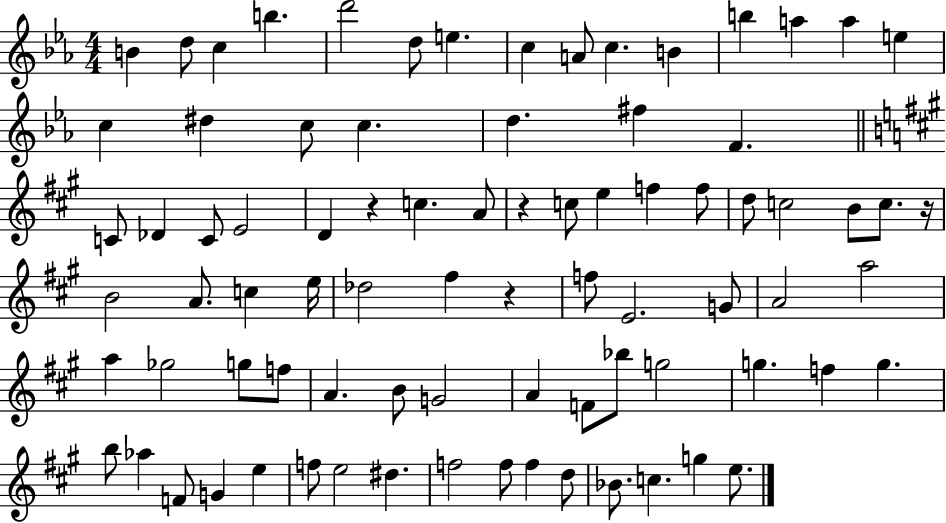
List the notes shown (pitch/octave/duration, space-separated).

B4/q D5/e C5/q B5/q. D6/h D5/e E5/q. C5/q A4/e C5/q. B4/q B5/q A5/q A5/q E5/q C5/q D#5/q C5/e C5/q. D5/q. F#5/q F4/q. C4/e Db4/q C4/e E4/h D4/q R/q C5/q. A4/e R/q C5/e E5/q F5/q F5/e D5/e C5/h B4/e C5/e. R/s B4/h A4/e. C5/q E5/s Db5/h F#5/q R/q F5/e E4/h. G4/e A4/h A5/h A5/q Gb5/h G5/e F5/e A4/q. B4/e G4/h A4/q F4/e Bb5/e G5/h G5/q. F5/q G5/q. B5/e Ab5/q F4/e G4/q E5/q F5/e E5/h D#5/q. F5/h F5/e F5/q D5/e Bb4/e. C5/q. G5/q E5/e.